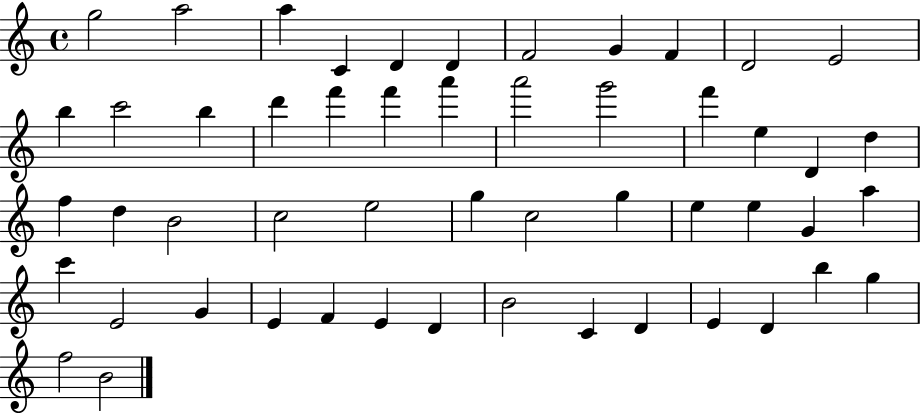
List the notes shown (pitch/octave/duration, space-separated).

G5/h A5/h A5/q C4/q D4/q D4/q F4/h G4/q F4/q D4/h E4/h B5/q C6/h B5/q D6/q F6/q F6/q A6/q A6/h G6/h F6/q E5/q D4/q D5/q F5/q D5/q B4/h C5/h E5/h G5/q C5/h G5/q E5/q E5/q G4/q A5/q C6/q E4/h G4/q E4/q F4/q E4/q D4/q B4/h C4/q D4/q E4/q D4/q B5/q G5/q F5/h B4/h